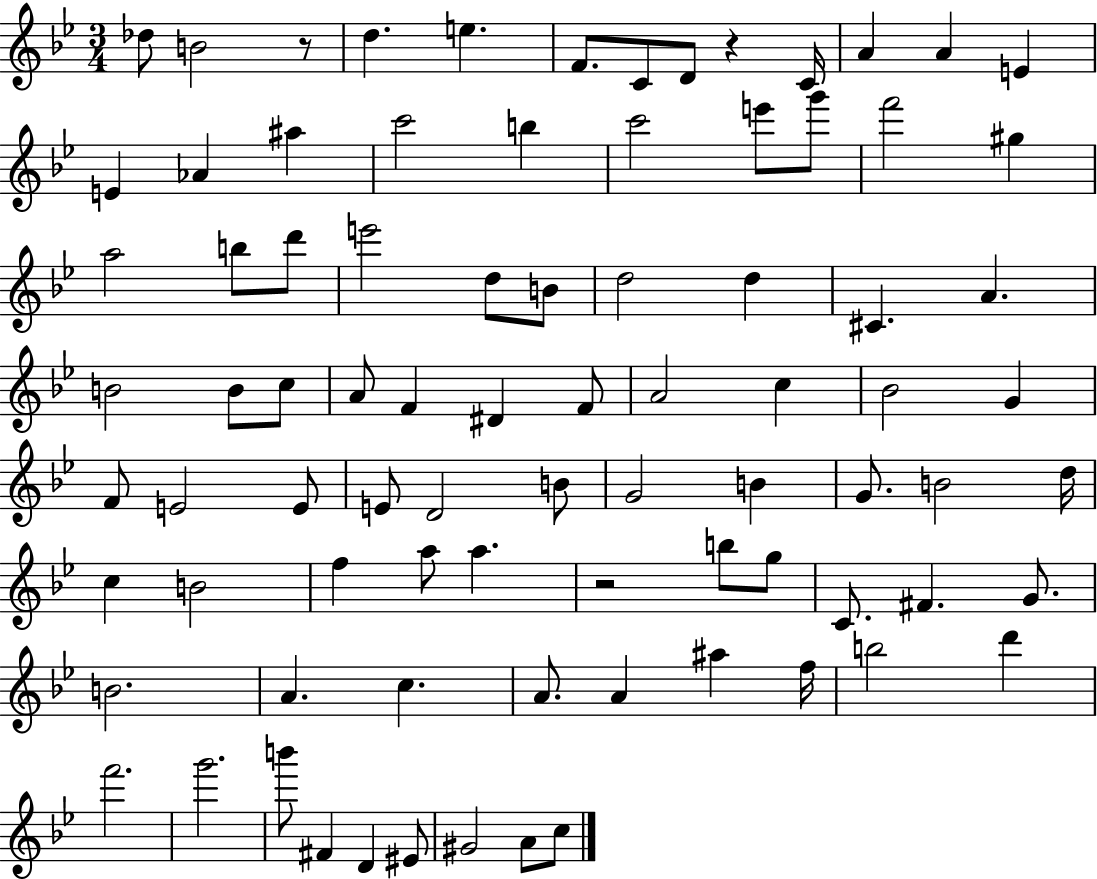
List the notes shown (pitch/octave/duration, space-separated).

Db5/e B4/h R/e D5/q. E5/q. F4/e. C4/e D4/e R/q C4/s A4/q A4/q E4/q E4/q Ab4/q A#5/q C6/h B5/q C6/h E6/e G6/e F6/h G#5/q A5/h B5/e D6/e E6/h D5/e B4/e D5/h D5/q C#4/q. A4/q. B4/h B4/e C5/e A4/e F4/q D#4/q F4/e A4/h C5/q Bb4/h G4/q F4/e E4/h E4/e E4/e D4/h B4/e G4/h B4/q G4/e. B4/h D5/s C5/q B4/h F5/q A5/e A5/q. R/h B5/e G5/e C4/e. F#4/q. G4/e. B4/h. A4/q. C5/q. A4/e. A4/q A#5/q F5/s B5/h D6/q F6/h. G6/h. B6/e F#4/q D4/q E#4/e G#4/h A4/e C5/e